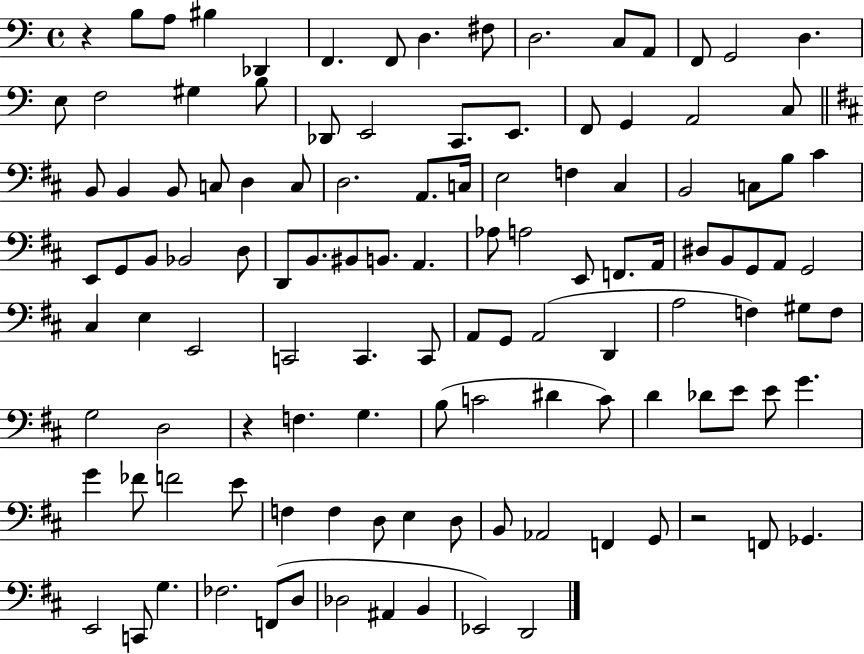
{
  \clef bass
  \time 4/4
  \defaultTimeSignature
  \key c \major
  r4 b8 a8 bis4 des,4 | f,4. f,8 d4. fis8 | d2. c8 a,8 | f,8 g,2 d4. | \break e8 f2 gis4 b8 | des,8 e,2 c,8. e,8. | f,8 g,4 a,2 c8 | \bar "||" \break \key b \minor b,8 b,4 b,8 c8 d4 c8 | d2. a,8. c16 | e2 f4 cis4 | b,2 c8 b8 cis'4 | \break e,8 g,8 b,8 bes,2 d8 | d,8 b,8. bis,8 b,8. a,4. | aes8 a2 e,8 f,8. a,16 | dis8 b,8 g,8 a,8 g,2 | \break cis4 e4 e,2 | c,2 c,4. c,8 | a,8 g,8 a,2( d,4 | a2 f4) gis8 f8 | \break g2 d2 | r4 f4. g4. | b8( c'2 dis'4 c'8) | d'4 des'8 e'8 e'8 g'4. | \break g'4 fes'8 f'2 e'8 | f4 f4 d8 e4 d8 | b,8 aes,2 f,4 g,8 | r2 f,8 ges,4. | \break e,2 c,8 g4. | fes2. f,8( d8 | des2 ais,4 b,4 | ees,2) d,2 | \break \bar "|."
}